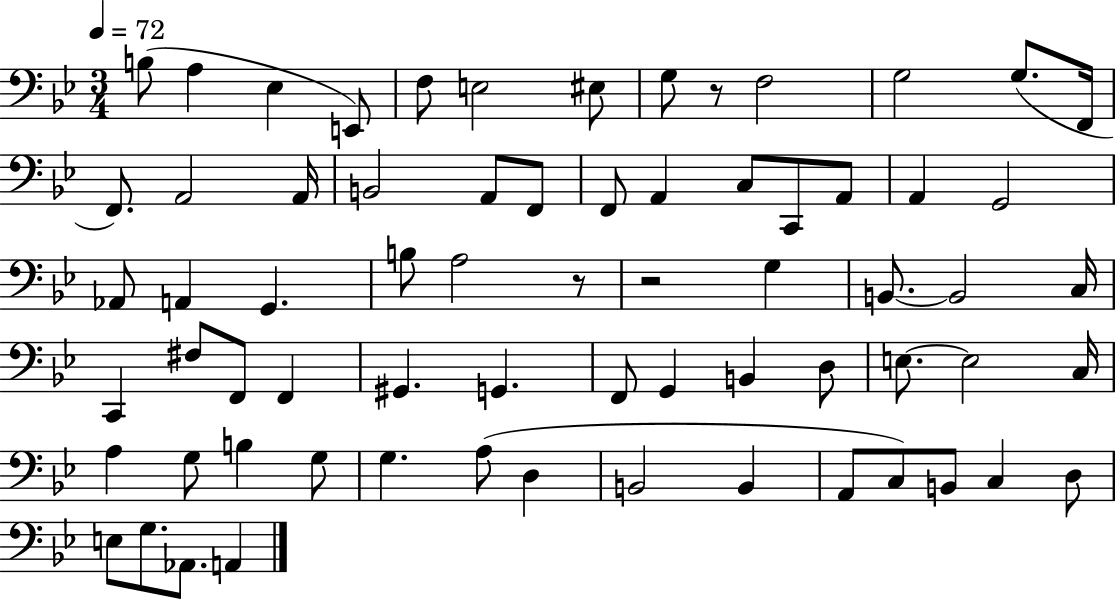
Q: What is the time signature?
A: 3/4